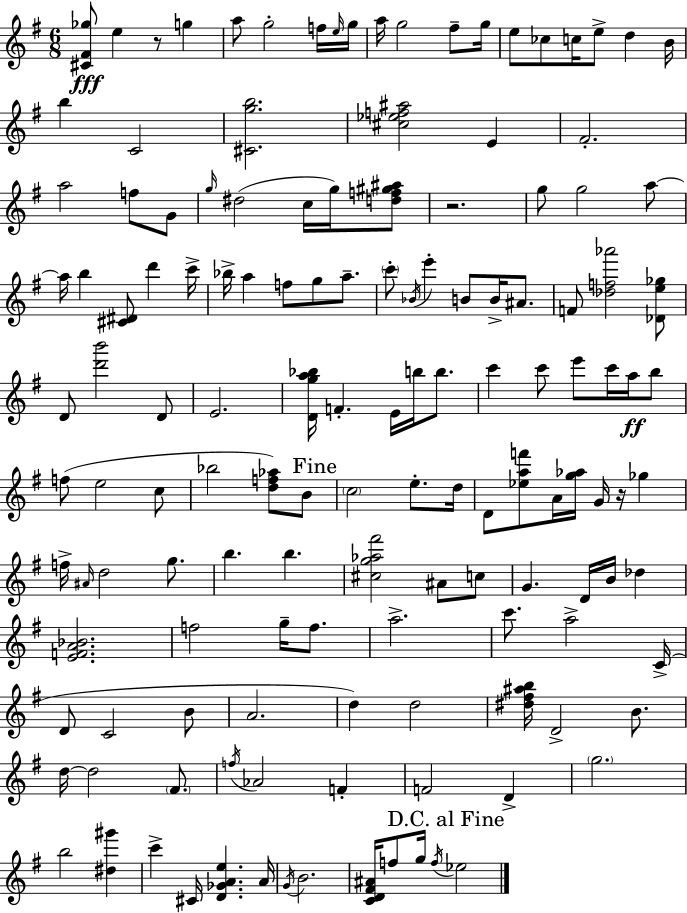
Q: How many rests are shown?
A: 3